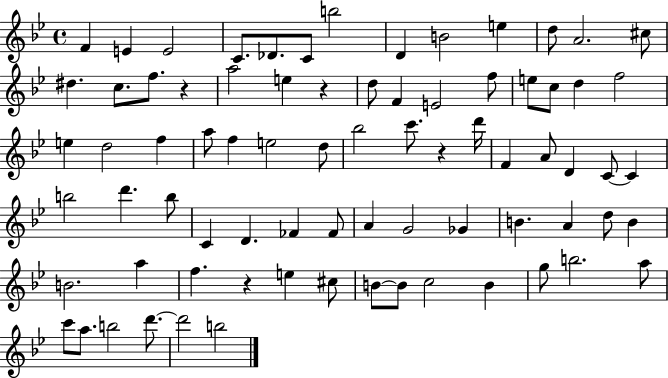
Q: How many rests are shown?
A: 4